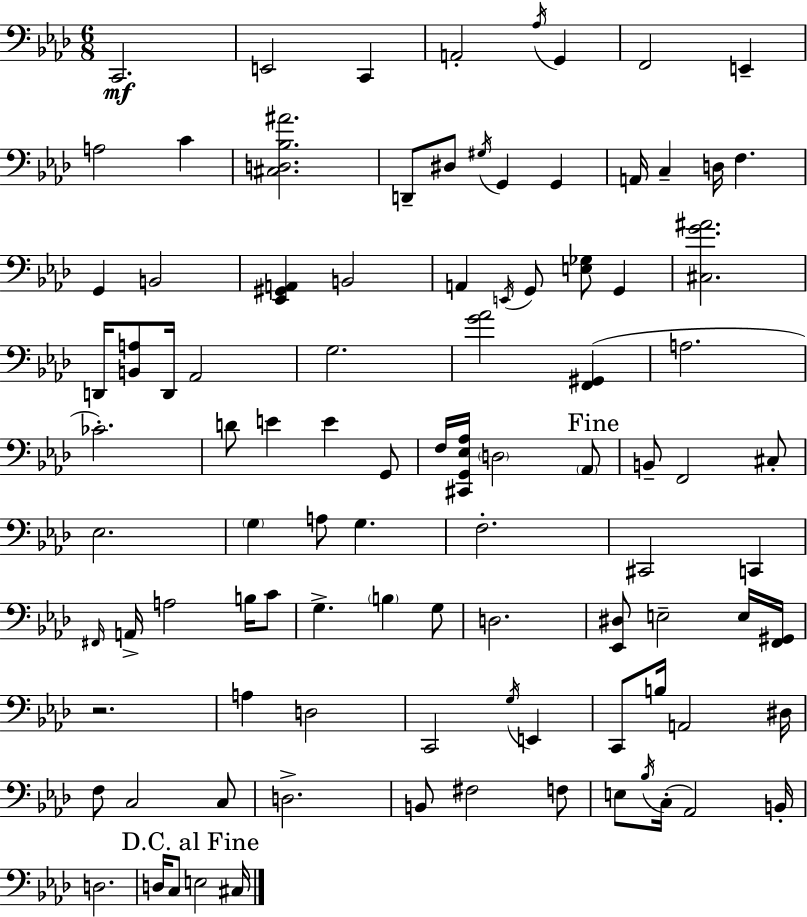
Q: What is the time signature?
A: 6/8